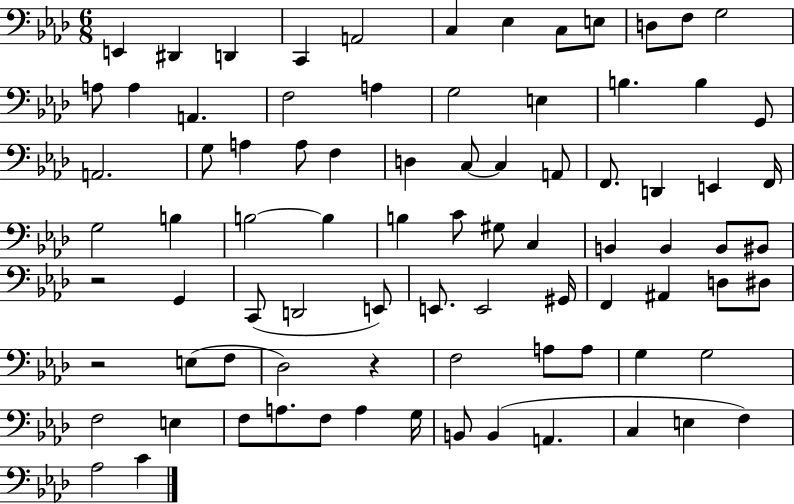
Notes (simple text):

E2/q D#2/q D2/q C2/q A2/h C3/q Eb3/q C3/e E3/e D3/e F3/e G3/h A3/e A3/q A2/q. F3/h A3/q G3/h E3/q B3/q. B3/q G2/e A2/h. G3/e A3/q A3/e F3/q D3/q C3/e C3/q A2/e F2/e. D2/q E2/q F2/s G3/h B3/q B3/h B3/q B3/q C4/e G#3/e C3/q B2/q B2/q B2/e B#2/e R/h G2/q C2/e D2/h E2/e E2/e. E2/h G#2/s F2/q A#2/q D3/e D#3/e R/h E3/e F3/e Db3/h R/q F3/h A3/e A3/e G3/q G3/h F3/h E3/q F3/e A3/e. F3/e A3/q G3/s B2/e B2/q A2/q. C3/q E3/q F3/q Ab3/h C4/q